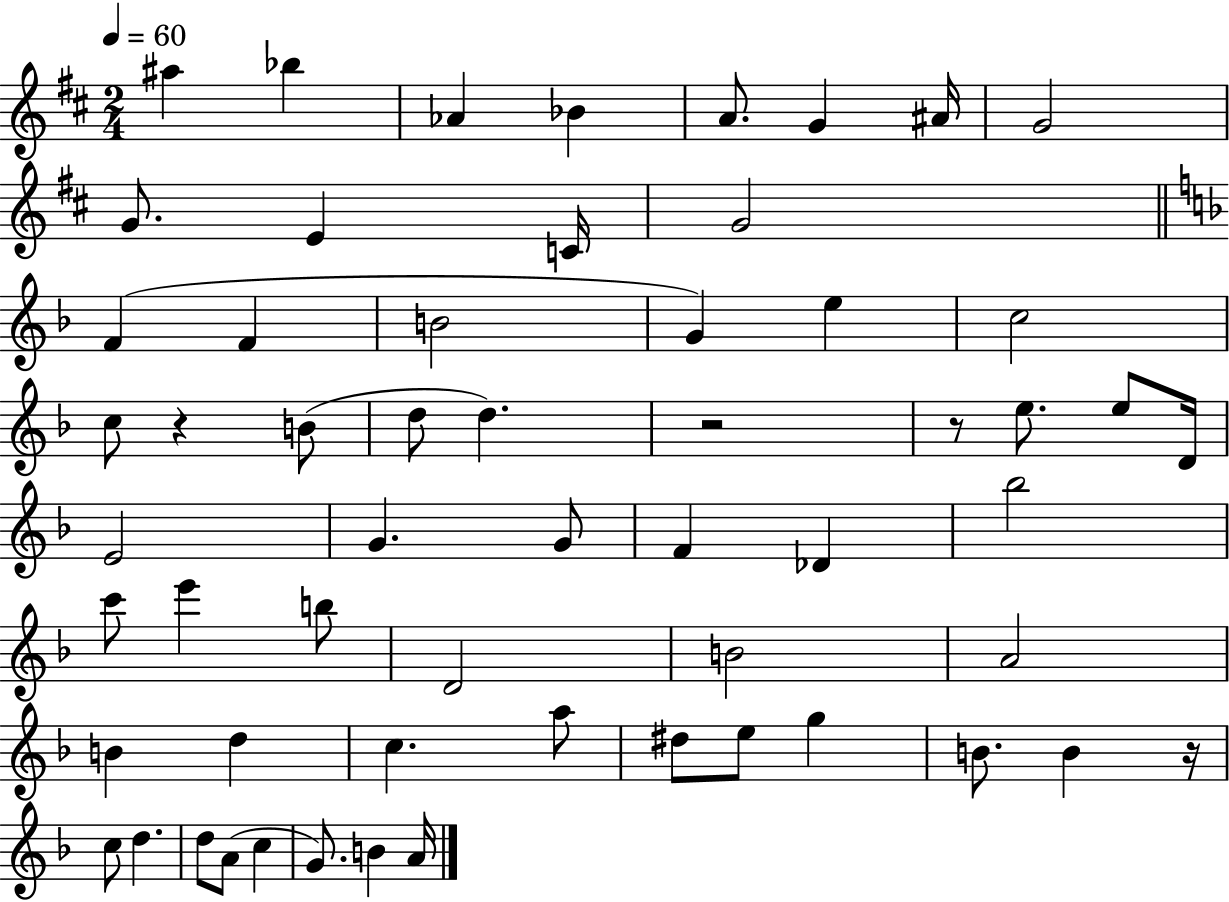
A#5/q Bb5/q Ab4/q Bb4/q A4/e. G4/q A#4/s G4/h G4/e. E4/q C4/s G4/h F4/q F4/q B4/h G4/q E5/q C5/h C5/e R/q B4/e D5/e D5/q. R/h R/e E5/e. E5/e D4/s E4/h G4/q. G4/e F4/q Db4/q Bb5/h C6/e E6/q B5/e D4/h B4/h A4/h B4/q D5/q C5/q. A5/e D#5/e E5/e G5/q B4/e. B4/q R/s C5/e D5/q. D5/e A4/e C5/q G4/e. B4/q A4/s